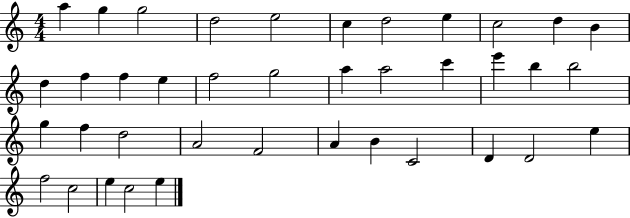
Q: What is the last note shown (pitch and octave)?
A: E5